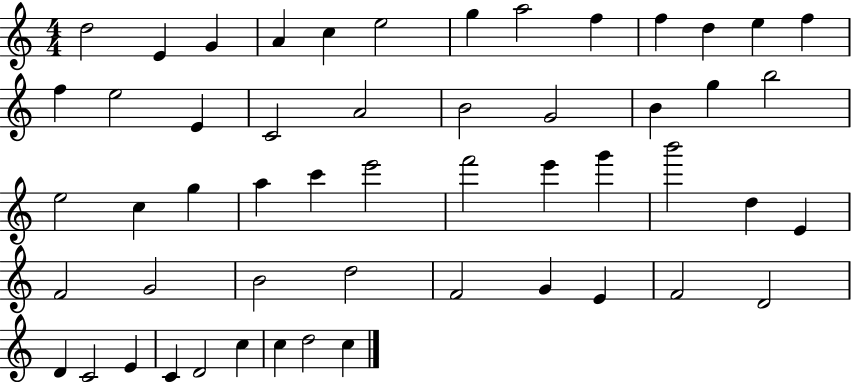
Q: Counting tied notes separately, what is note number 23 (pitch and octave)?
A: B5